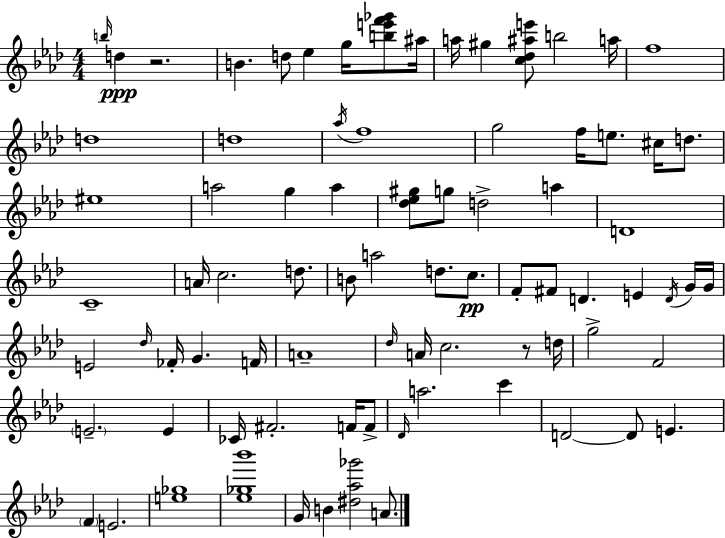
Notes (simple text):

{B5/s} D5/q R/h. B4/q. D5/e Eb5/q G5/s [B5,E6,F6,Gb6]/e A#5/s A5/s G#5/q [C5,Db5,A#5,E6]/e B5/h A5/s F5/w D5/w D5/w {Ab5/s} F5/w G5/h F5/s E5/e. C#5/s D5/e. E#5/w A5/h G5/q A5/q [Db5,Eb5,G#5]/e G5/e D5/h A5/q D4/w C4/w A4/s C5/h. D5/e. B4/e A5/h D5/e. C5/e. F4/e F#4/e D4/q. E4/q {D4/s} G4/s G4/s E4/h {Db5/s} Fb4/s G4/q. F4/s A4/w {Db5/s} A4/s C5/h. R/e D5/s G5/h F4/h E4/h. E4/q Cb4/s F#4/h. F4/s F4/e {Db4/s} A5/h. C6/q D4/h D4/e E4/q. F4/q E4/h. [E5,Gb5]/w [Eb5,Gb5,Bb6]/w G4/s B4/q [D#5,Ab5,Gb6]/h A4/e.